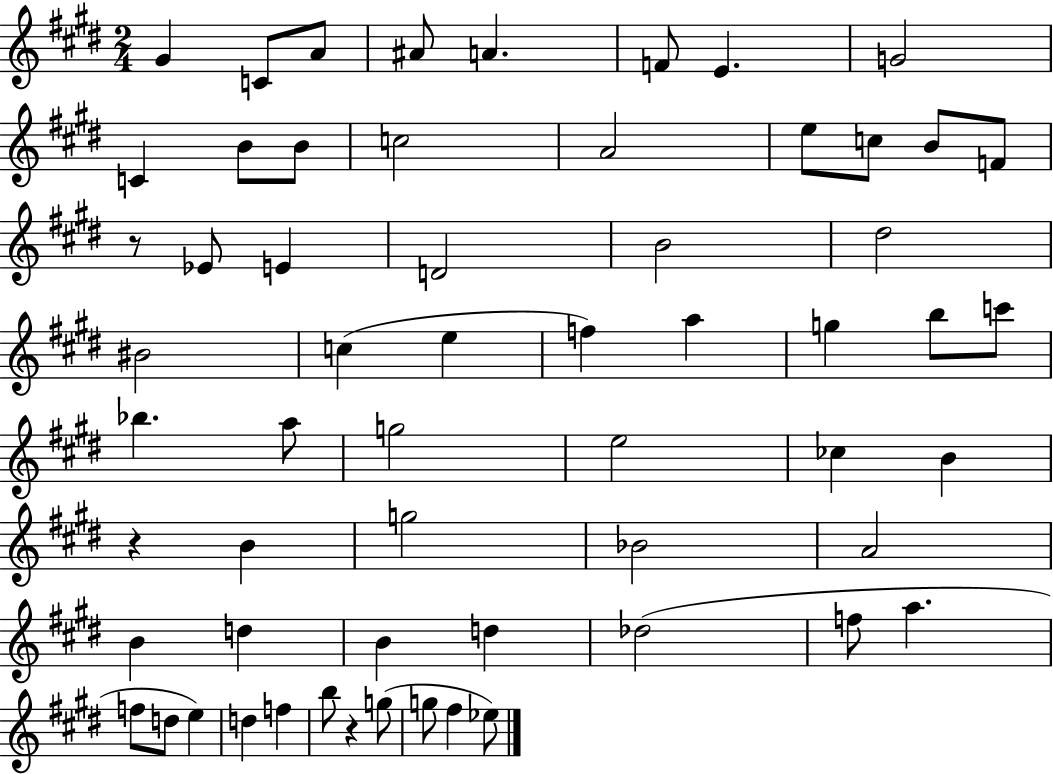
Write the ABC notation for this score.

X:1
T:
M:2/4
L:1/8
K:E
G2 =C A | ^A =A3 | =F E3 | =G4 |
=C2 B B | =c4 | A4 | e =c B =F |
z _E =E2 | =D4 | B4 | d4 |
^B4 | (=c2 e2 | =f2) a2 | =g2 b =c' |
_b3 a | =g4 | e4 | _c2 B2 |
z2 B2 | =g4 | _B4 | A4 |
B2 =d2 | B2 =d2 | (_d4 | =f a3 |
=f =d e2) | =d2 =f2 | b z2 (=g | =g f2 _e) |]